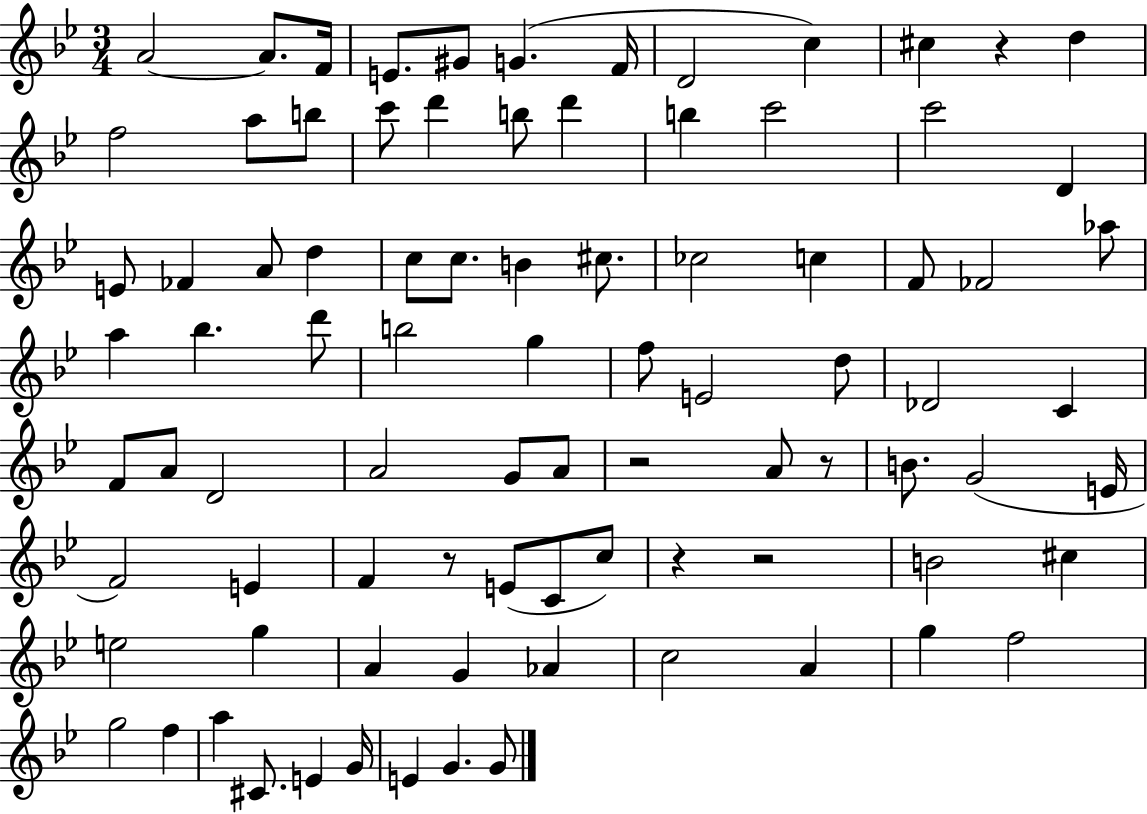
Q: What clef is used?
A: treble